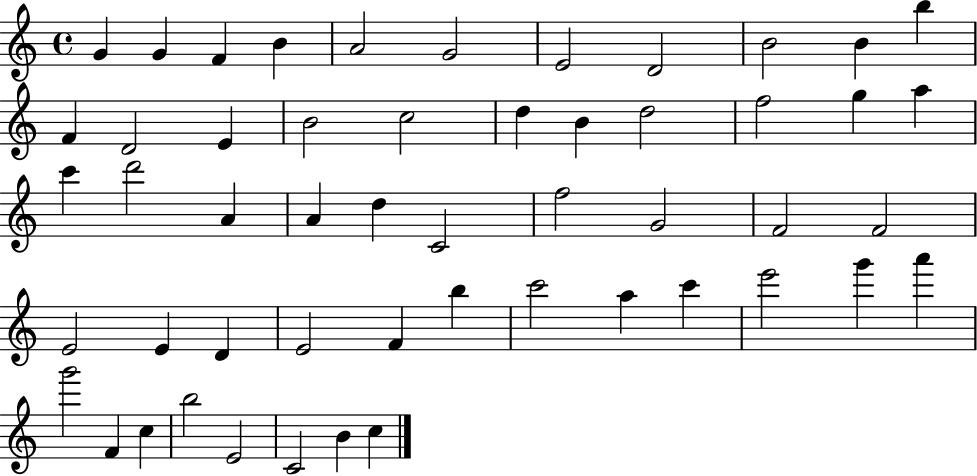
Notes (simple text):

G4/q G4/q F4/q B4/q A4/h G4/h E4/h D4/h B4/h B4/q B5/q F4/q D4/h E4/q B4/h C5/h D5/q B4/q D5/h F5/h G5/q A5/q C6/q D6/h A4/q A4/q D5/q C4/h F5/h G4/h F4/h F4/h E4/h E4/q D4/q E4/h F4/q B5/q C6/h A5/q C6/q E6/h G6/q A6/q G6/h F4/q C5/q B5/h E4/h C4/h B4/q C5/q